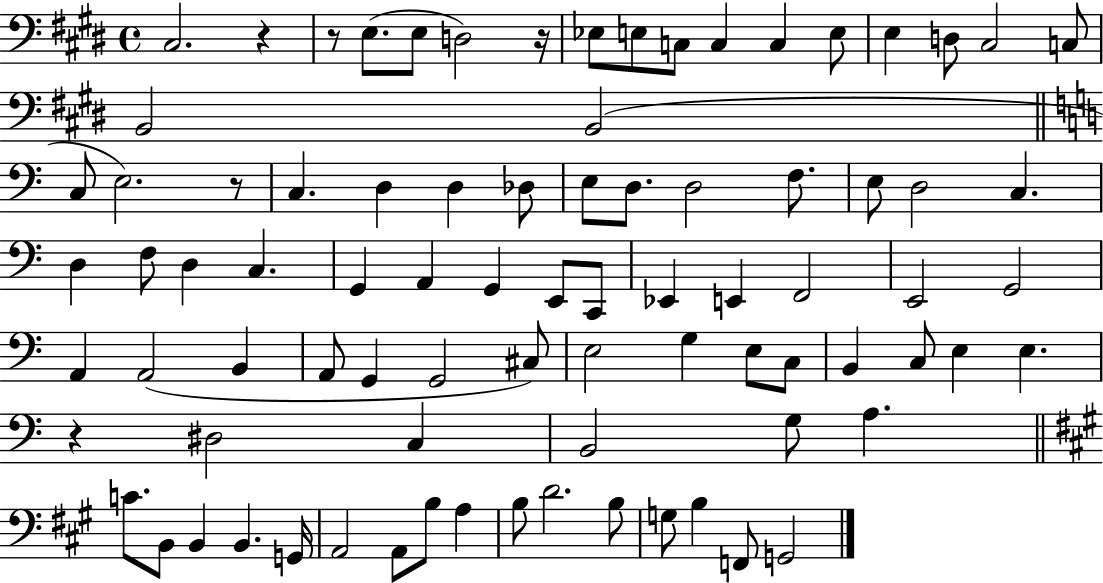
C#3/h. R/q R/e E3/e. E3/e D3/h R/s Eb3/e E3/e C3/e C3/q C3/q E3/e E3/q D3/e C#3/h C3/e B2/h B2/h C3/e E3/h. R/e C3/q. D3/q D3/q Db3/e E3/e D3/e. D3/h F3/e. E3/e D3/h C3/q. D3/q F3/e D3/q C3/q. G2/q A2/q G2/q E2/e C2/e Eb2/q E2/q F2/h E2/h G2/h A2/q A2/h B2/q A2/e G2/q G2/h C#3/e E3/h G3/q E3/e C3/e B2/q C3/e E3/q E3/q. R/q D#3/h C3/q B2/h G3/e A3/q. C4/e. B2/e B2/q B2/q. G2/s A2/h A2/e B3/e A3/q B3/e D4/h. B3/e G3/e B3/q F2/e G2/h